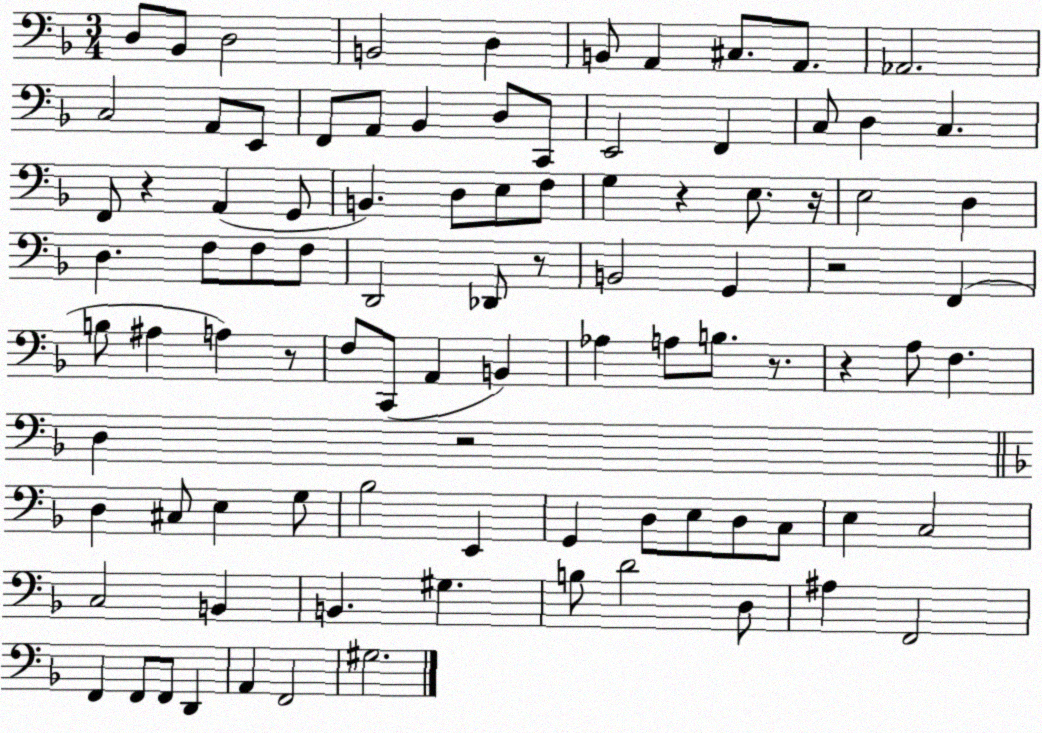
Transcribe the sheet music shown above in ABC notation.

X:1
T:
M:3/4
L:1/8
K:F clef=bass
D, B,, D,4 | =B,,4 D,2 | =B,, A,,2 ^C,3/2 A,,3/2 | _A,,6 |
C,4 A,, E,, | F,, A,, B,,2 D, C,, | E,,4 F,,2 | C, D,2 C,3 |
F,, z2 (A,,2 G,, | =B,,3) D, E, F, | G,2 z2 E,3/2 z/2 | E,4 D,2 |
D,3 F, F, F, | D,,4 _D,, z | =B,,4 G,,2 | z4 (F,,2 |
=B, ^A,2 =A,2) z | F, (C,, A,,2 =B,,2) | _A,2 =A, =B,3/2 z3/2 | z2 A, F,3 |
D,2 z4 ||
K:Dm clef=bass
D,2 ^C, E,2 G, | B,4 E,,2 | G,,2 D, E, D, C, | E,2 C,4 |
C,4 =B,,2 | =B,,3 ^G,3 | =B, D4 D, | ^A,2 F,,4 |
F,,2 F,, F,, D,,2 | A,,2 F,,4 | ^G,6 |]